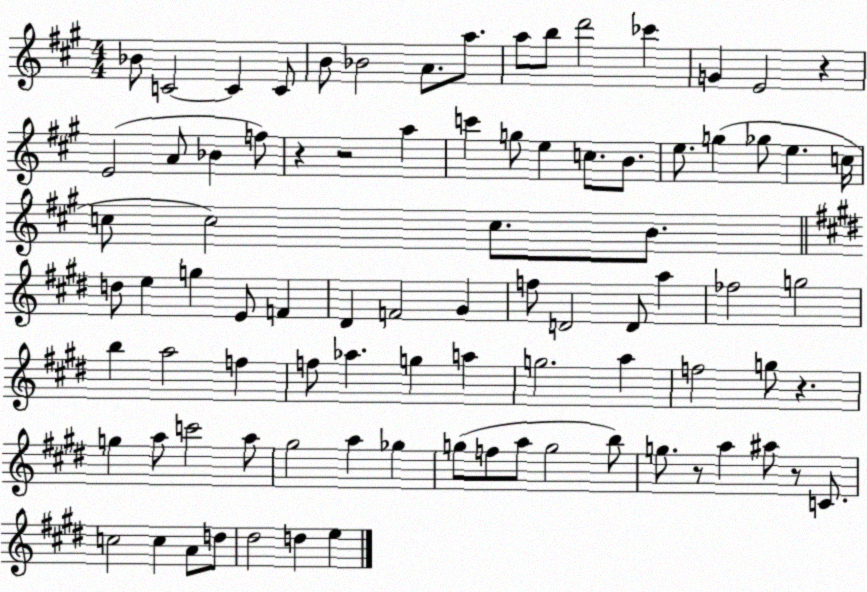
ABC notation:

X:1
T:
M:4/4
L:1/8
K:A
_B =C4- =C2 =C | B _B4 A3/2 a3/2 | a b d'4 _c'2 | =G2 E4 z2 |
(E4 A _B2 =f) | z2 z4 a2 | =c'2 =g e2 =c3/2 B3/2 | e3/2 (=g2 _g e3 =c/2 |
=c =c4) =c3/2 B3/2 ||
K:E
=d e2 =g2 E =F2 | D2 =F4 G2 | =f =D4 =D a2 | _f4 =g4 |
b2 a4 =f2 | =f _a3 =g2 =a2 | =g6 a2 | =f4 =g z3 |
=g2 a =c'4 a | g4 a2 _g2 | (=g =f a =g4 b) | =g3/2 z a2 ^a z =C3/2 |
=c4 =c2 A =d | d4 =d2 e2 |]